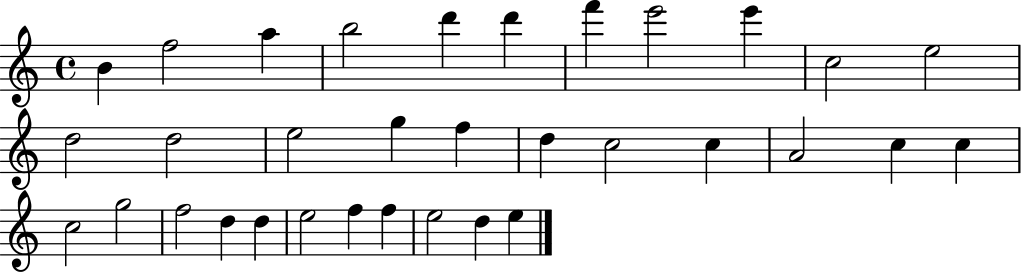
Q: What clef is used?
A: treble